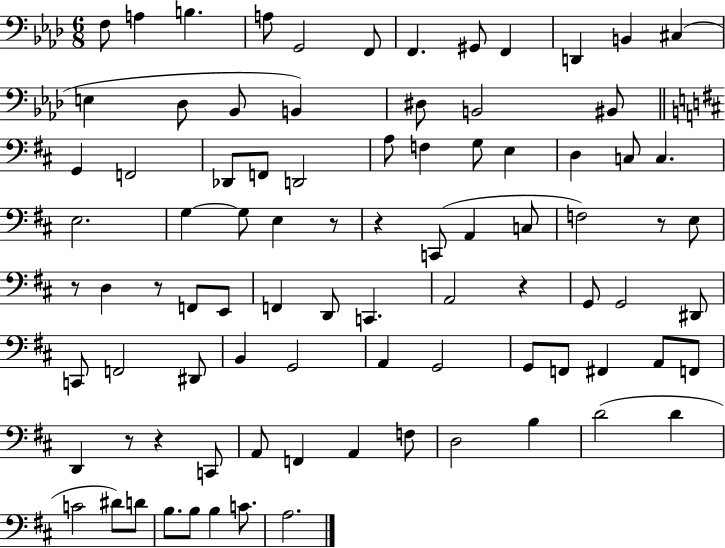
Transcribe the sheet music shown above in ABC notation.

X:1
T:
M:6/8
L:1/8
K:Ab clef=bass
F, =A,2 =B,3 | =A, G,,4 F,, | F,,3 ^G,, F,,2 | =D,,2 =B,,2 (^C,2 |
=E,2 D, B,, =B,,2) | ^D, =B,,4 ^B,, ||
K:Bm clef=bass
G,,2 =F,,4 | _D,, =F,, =D,,4 | A, =F,2 G, E,2 | D,2 =C, =C,3 |
E,6 | G,2- G, E,2 z | z2 (=C,, A,,2 =C, | =F,4) z E, |
z D,2 z =F,, E,, | =F,,2 D,, =C,,3 | A,,4 z2 | G,, G,,4 ^D,, |
=C,, =F,,4 ^D,, | B,,2 G,,4 | A,,2 G,,4 | G,, =F,, ^F,,2 A,, =F,, |
D,,2 z z2 =C,, | A,, =F,,2 A,,2 =F, | D,4 B,2 | (D4 D2 |
=C4 ^D) =D | B,3/2 B, B,2 =C3/2 | A,6 |]